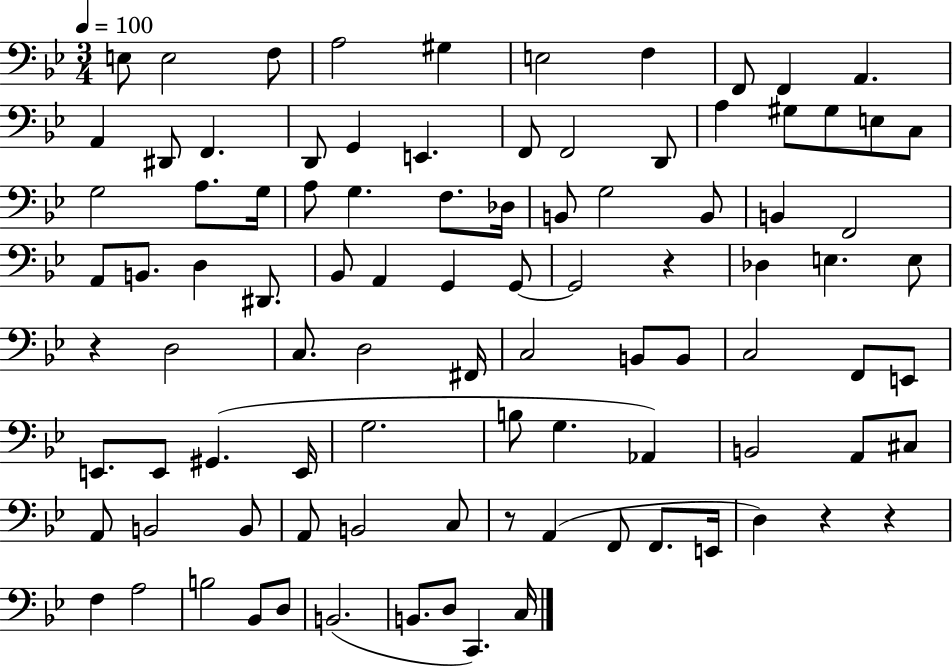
X:1
T:
M:3/4
L:1/8
Q:1/4=100
K:Bb clef=bass
=E, =E,4 F, | A,4 ^G,2 | =E,4 F,2 | F,, F,,2 A,,3 |
A,,2 ^D,, F,,3 | D,, G,,2 =E,,3 | F,, F,,4 D,, | A,2 ^G, ^G, =E, C, |
G,4 A,3/2 G,/2 | A, G,3 F,3/2 _D,/2 | =B,, G,4 =B,, | =B,,2 F,,4 |
A,, =B,,3/2 D,2 ^D,,3/2 | B,, A,,2 G,,2 G,,- | G,,4 z2 | _D,2 =E,3 =E, |
z2 D,4 | C,3/2 D,4 ^F,,/2 | C,4 =B,, =B,, | C,4 F,, =E,, |
=E,,3/2 =E,, (^G,,3 =E,,/2 | G,6 | =B, G,3 _A,,2) | =B,,4 A,, ^C, |
A,, =B,,4 =B,, | A,, =B,,4 C, | z (A,,2 F,, F,,3/2 =E,,/2 | D,2) z2 z2 |
F,2 A,4 | =B,4 _B,, D, | (=B,,6 | =B,,3/2 D, C,,3) C,/2 |]